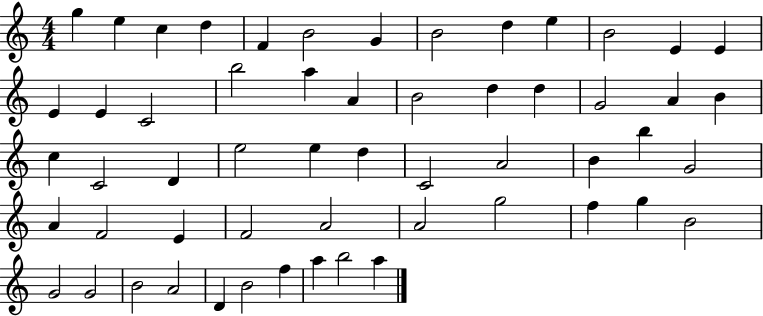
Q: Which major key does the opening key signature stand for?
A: C major